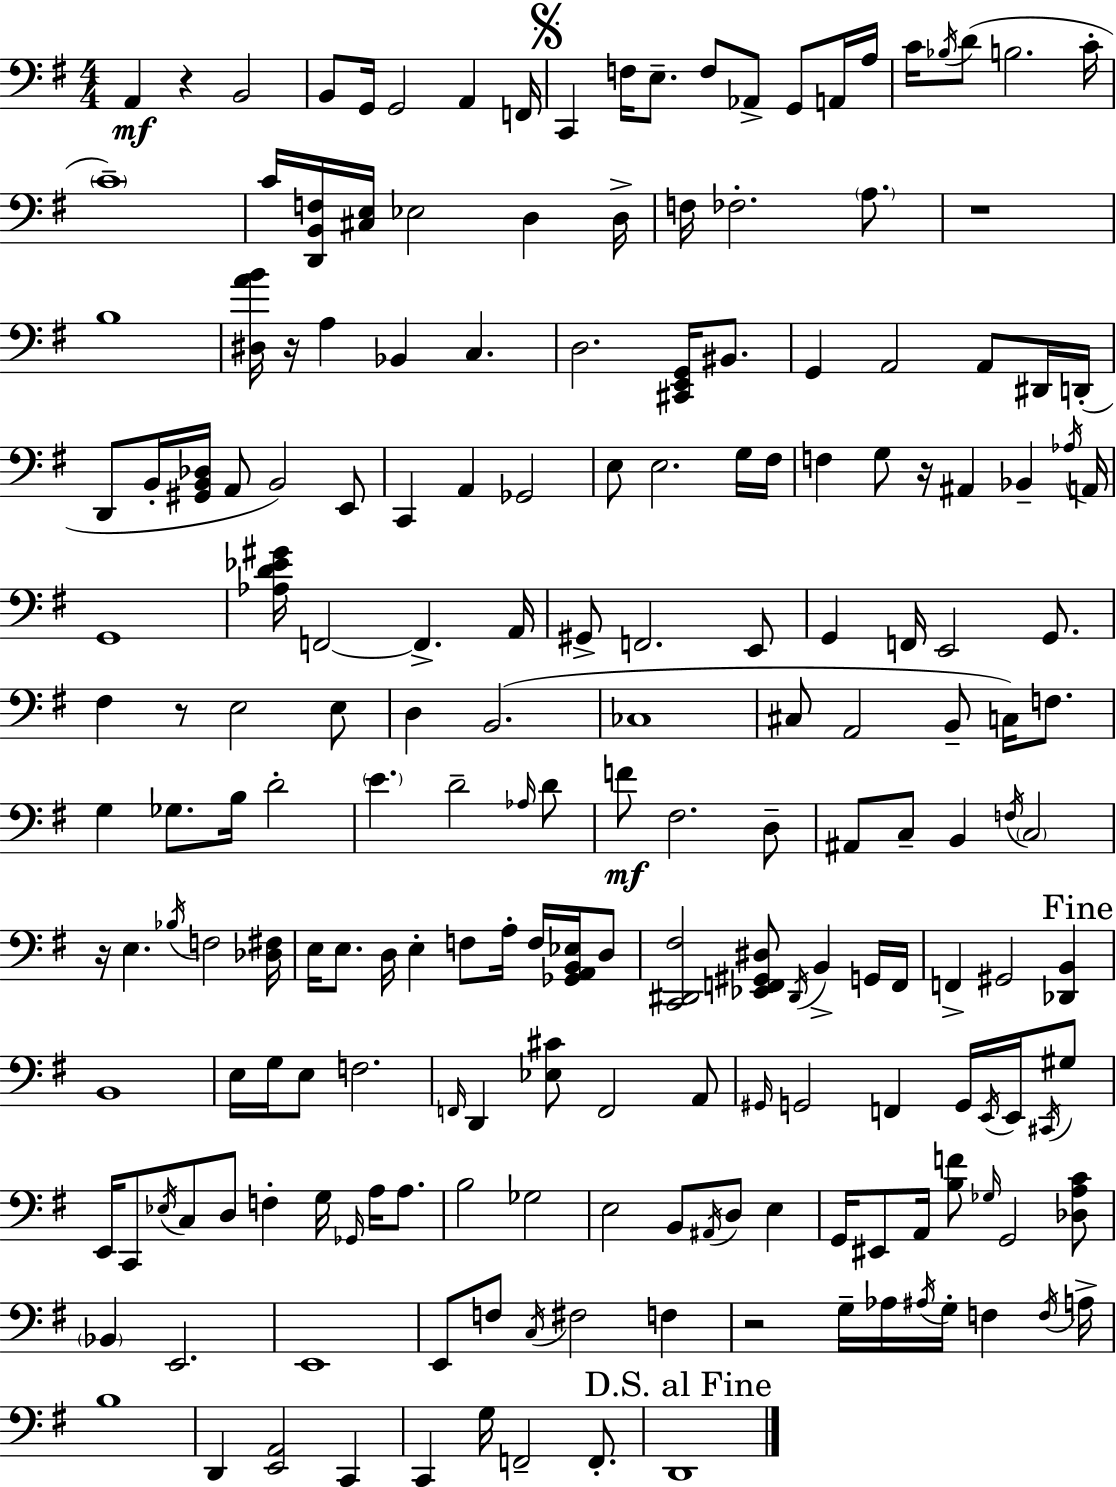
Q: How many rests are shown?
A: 7